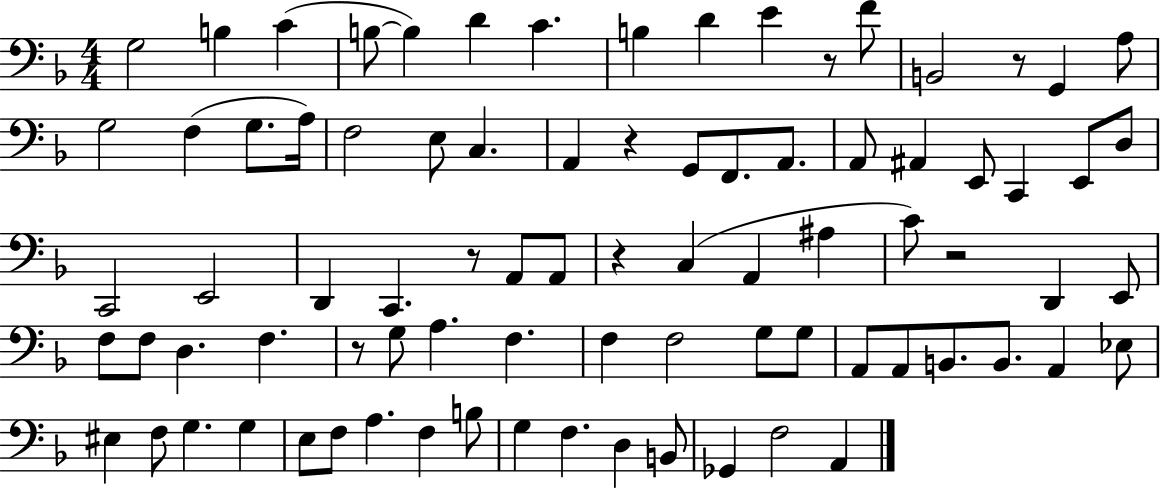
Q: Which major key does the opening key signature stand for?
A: F major